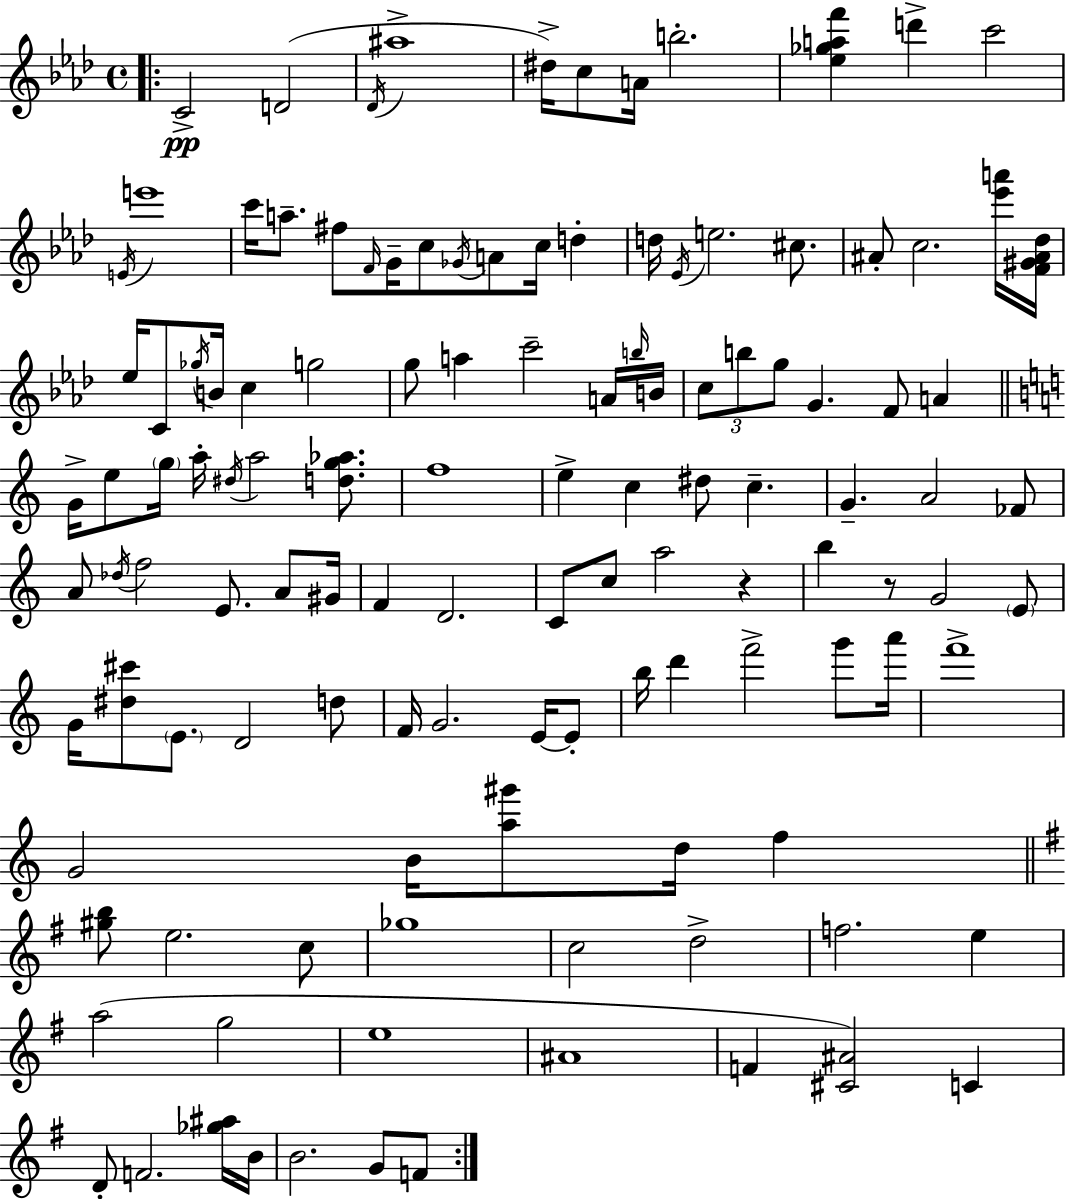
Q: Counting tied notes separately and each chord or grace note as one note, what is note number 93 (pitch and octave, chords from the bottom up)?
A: F6